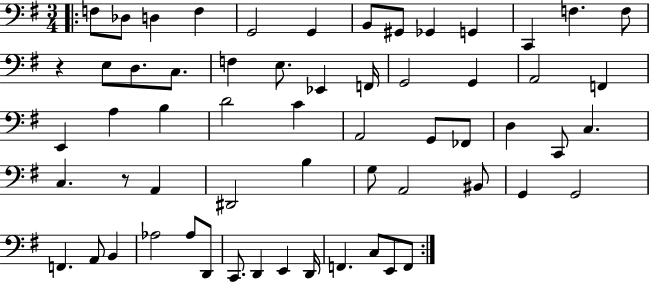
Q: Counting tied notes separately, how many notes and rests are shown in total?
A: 60